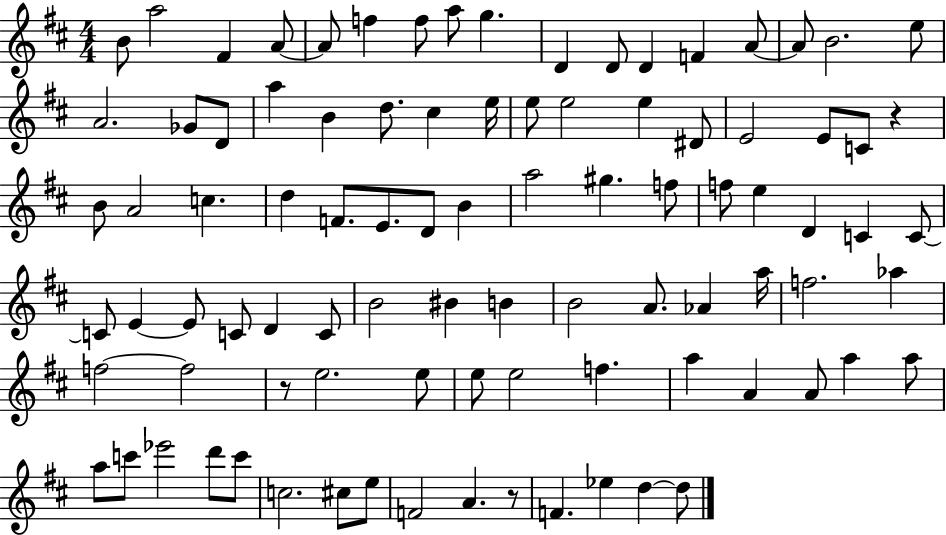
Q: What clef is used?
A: treble